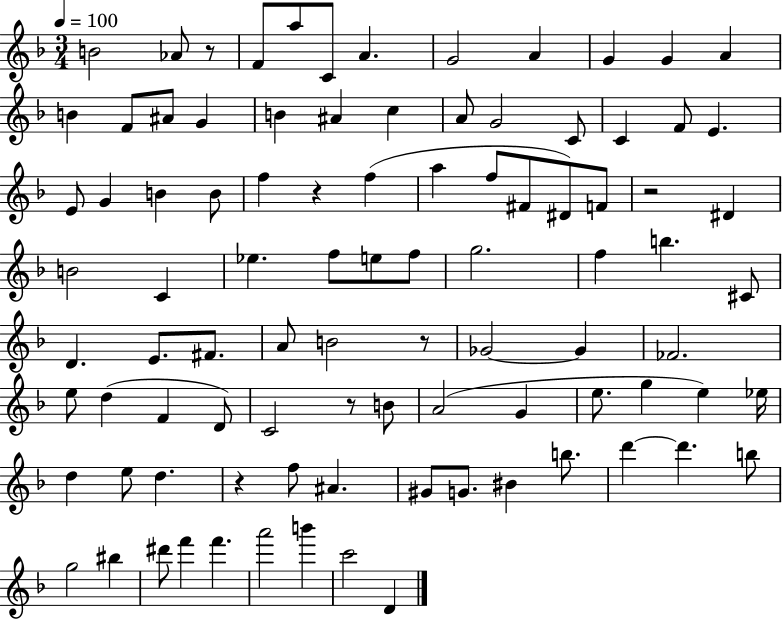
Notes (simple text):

B4/h Ab4/e R/e F4/e A5/e C4/e A4/q. G4/h A4/q G4/q G4/q A4/q B4/q F4/e A#4/e G4/q B4/q A#4/q C5/q A4/e G4/h C4/e C4/q F4/e E4/q. E4/e G4/q B4/q B4/e F5/q R/q F5/q A5/q F5/e F#4/e D#4/e F4/e R/h D#4/q B4/h C4/q Eb5/q. F5/e E5/e F5/e G5/h. F5/q B5/q. C#4/e D4/q. E4/e. F#4/e. A4/e B4/h R/e Gb4/h Gb4/q Fb4/h. E5/e D5/q F4/q D4/e C4/h R/e B4/e A4/h G4/q E5/e. G5/q E5/q Eb5/s D5/q E5/e D5/q. R/q F5/e A#4/q. G#4/e G4/e. B#4/q B5/e. D6/q D6/q. B5/e G5/h B#5/q D#6/e F6/q F6/q. A6/h B6/q C6/h D4/q